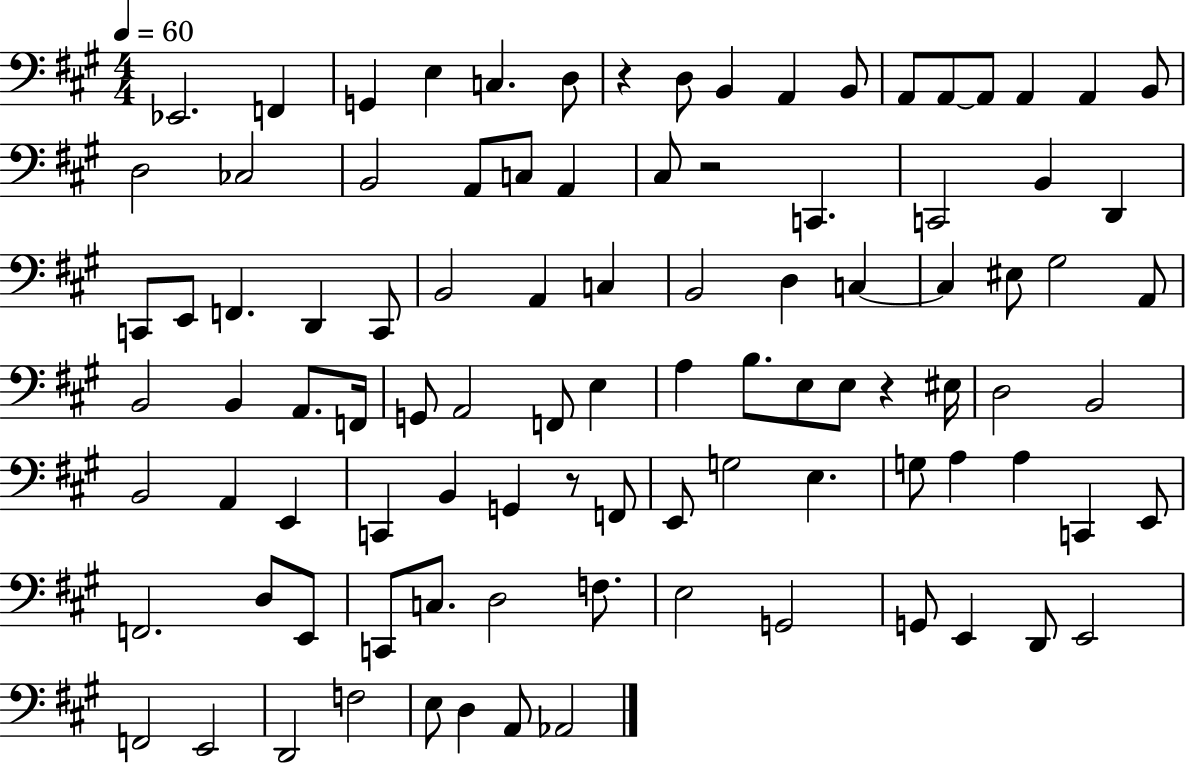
{
  \clef bass
  \numericTimeSignature
  \time 4/4
  \key a \major
  \tempo 4 = 60
  ees,2. f,4 | g,4 e4 c4. d8 | r4 d8 b,4 a,4 b,8 | a,8 a,8~ a,8 a,4 a,4 b,8 | \break d2 ces2 | b,2 a,8 c8 a,4 | cis8 r2 c,4. | c,2 b,4 d,4 | \break c,8 e,8 f,4. d,4 c,8 | b,2 a,4 c4 | b,2 d4 c4~ | c4 eis8 gis2 a,8 | \break b,2 b,4 a,8. f,16 | g,8 a,2 f,8 e4 | a4 b8. e8 e8 r4 eis16 | d2 b,2 | \break b,2 a,4 e,4 | c,4 b,4 g,4 r8 f,8 | e,8 g2 e4. | g8 a4 a4 c,4 e,8 | \break f,2. d8 e,8 | c,8 c8. d2 f8. | e2 g,2 | g,8 e,4 d,8 e,2 | \break f,2 e,2 | d,2 f2 | e8 d4 a,8 aes,2 | \bar "|."
}